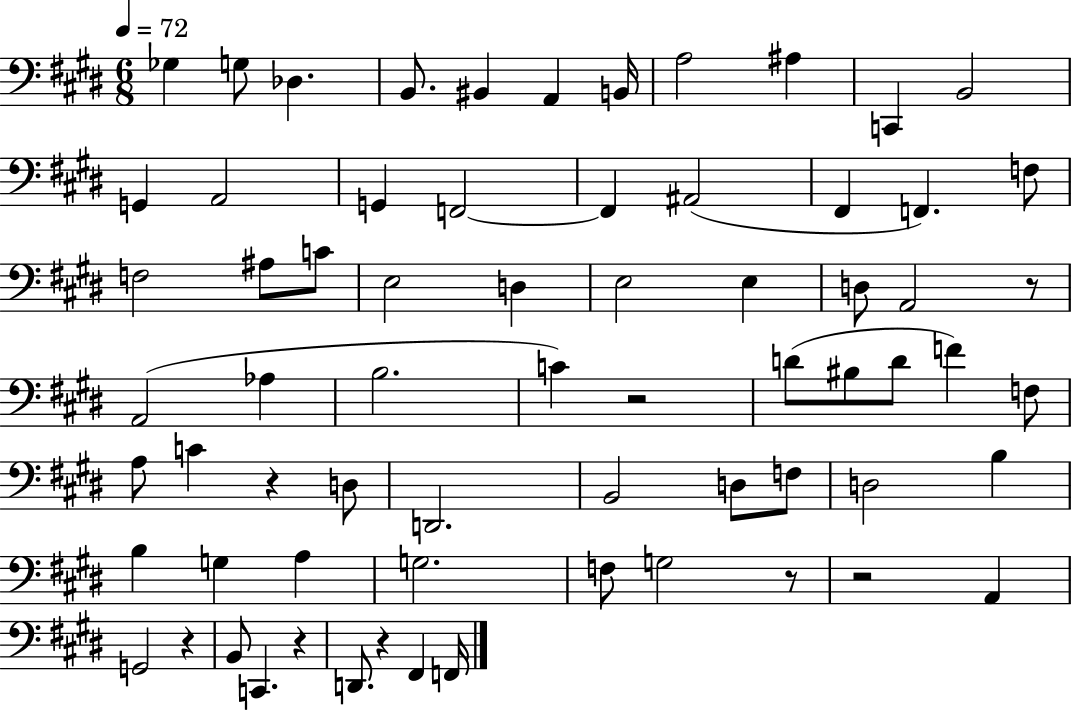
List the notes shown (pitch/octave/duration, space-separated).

Gb3/q G3/e Db3/q. B2/e. B#2/q A2/q B2/s A3/h A#3/q C2/q B2/h G2/q A2/h G2/q F2/h F2/q A#2/h F#2/q F2/q. F3/e F3/h A#3/e C4/e E3/h D3/q E3/h E3/q D3/e A2/h R/e A2/h Ab3/q B3/h. C4/q R/h D4/e B#3/e D4/e F4/q F3/e A3/e C4/q R/q D3/e D2/h. B2/h D3/e F3/e D3/h B3/q B3/q G3/q A3/q G3/h. F3/e G3/h R/e R/h A2/q G2/h R/q B2/e C2/q. R/q D2/e. R/q F#2/q F2/s